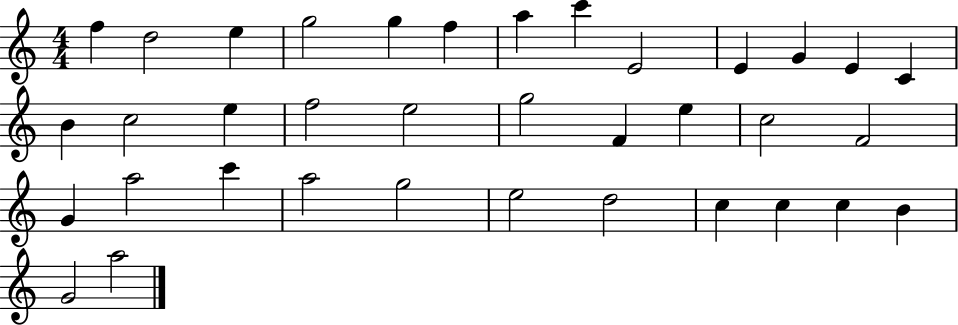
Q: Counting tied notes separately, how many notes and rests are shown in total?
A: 36